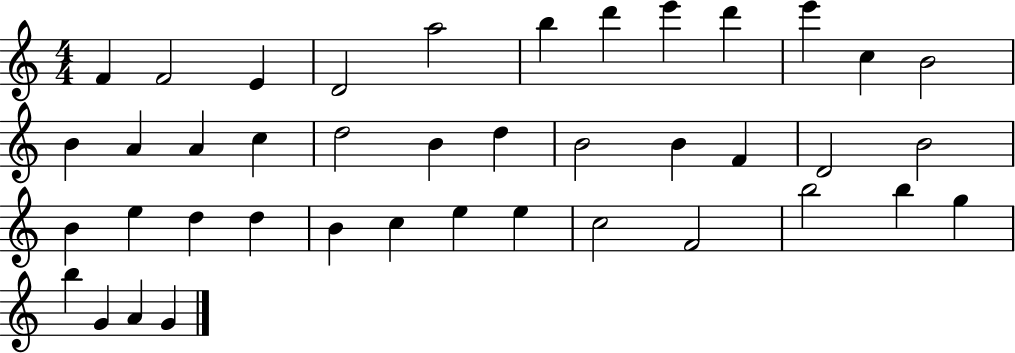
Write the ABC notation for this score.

X:1
T:
M:4/4
L:1/8
K:C
F2 F4 E2 | D4 a4 | b2 d'2 e'2 d'2 | e'2 c2 B4 |
B2 A2 A2 c2 | d4 B2 d2 | B4 B2 F2 | D4 B4 |
B2 e2 d2 d2 | B2 c2 e2 e2 | c4 F4 | b4 b2 g2 |
b2 G2 A2 G2 |]